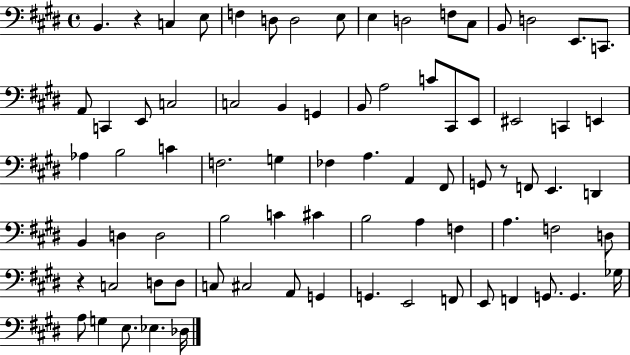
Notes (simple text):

B2/q. R/q C3/q E3/e F3/q D3/e D3/h E3/e E3/q D3/h F3/e C#3/e B2/e D3/h E2/e. C2/e. A2/e C2/q E2/e C3/h C3/h B2/q G2/q B2/e A3/h C4/e C#2/e E2/e E#2/h C2/q E2/q Ab3/q B3/h C4/q F3/h. G3/q Fb3/q A3/q. A2/q F#2/e G2/e R/e F2/e E2/q. D2/q B2/q D3/q D3/h B3/h C4/q C#4/q B3/h A3/q F3/q A3/q. F3/h D3/e R/q C3/h D3/e D3/e C3/e C#3/h A2/e G2/q G2/q. E2/h F2/e E2/e F2/q G2/e. G2/q. Gb3/s A3/e G3/q E3/e. Eb3/q. Db3/s